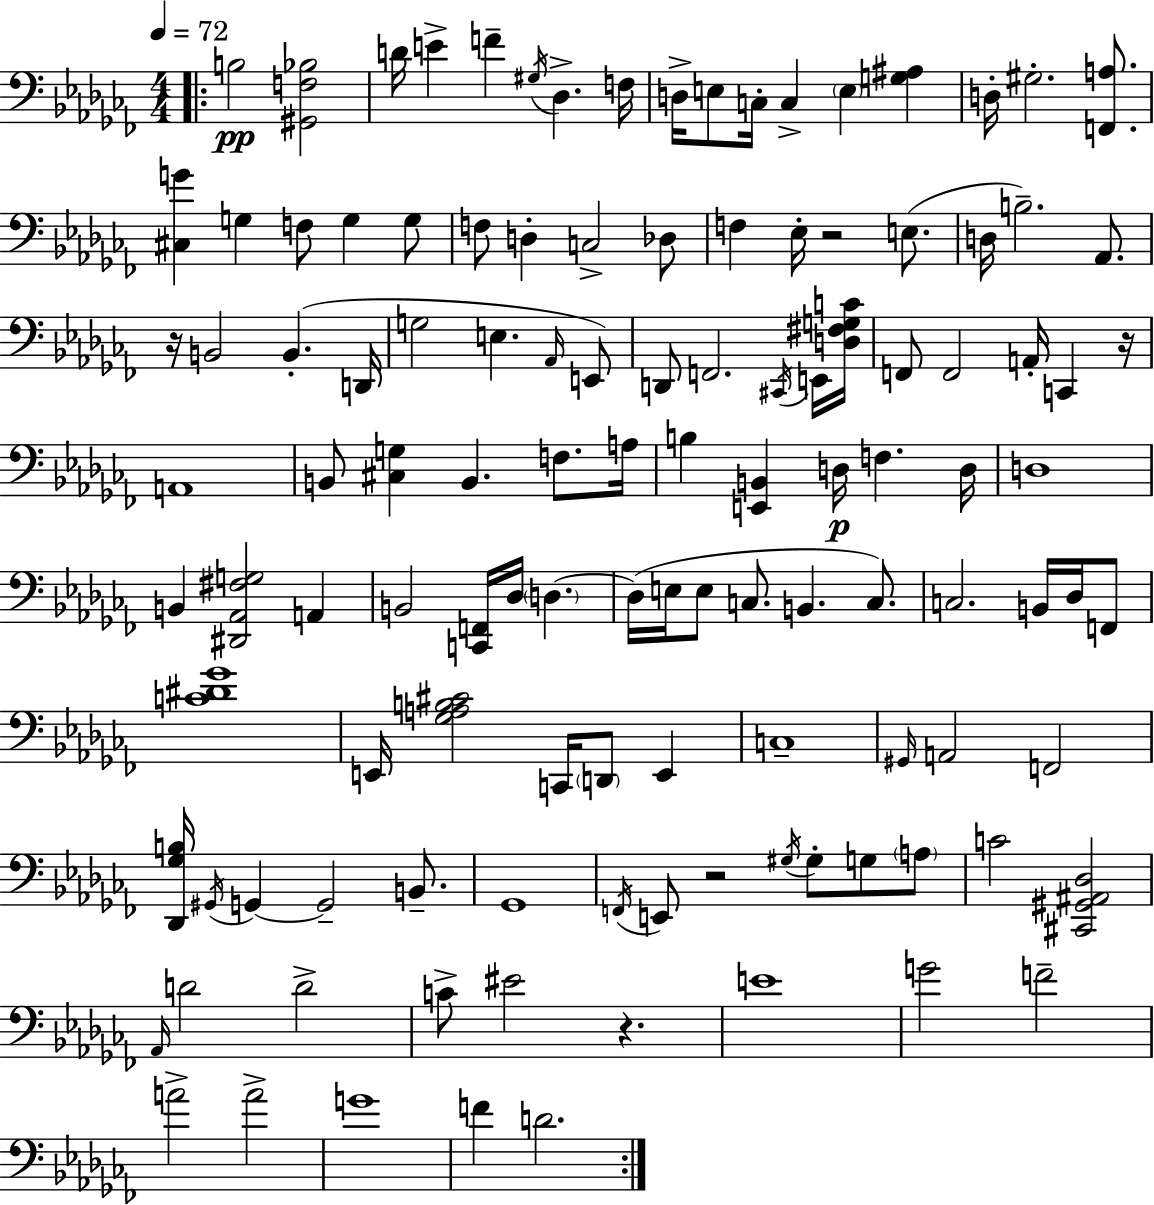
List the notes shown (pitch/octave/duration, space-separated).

B3/h [G#2,F3,Bb3]/h D4/s E4/q F4/q {G#3/s} Db3/q. F3/s D3/s E3/e C3/s C3/q E3/q [G3,A#3]/q D3/s G#3/h. [F2,A3]/e. [C#3,G4]/q G3/q F3/e G3/q G3/e F3/e D3/q C3/h Db3/e F3/q Eb3/s R/h E3/e. D3/s B3/h. Ab2/e. R/s B2/h B2/q. D2/s G3/h E3/q. {Ab2/s} E2/e D2/e F2/h. {C#2/s} E2/s [D3,F#3,G3,C4]/s F2/e F2/h A2/s C2/q R/s A2/w B2/e [C#3,G3]/q B2/q. F3/e. A3/s B3/q [E2,B2]/q D3/s F3/q. D3/s D3/w B2/q [D#2,Ab2,F#3,G3]/h A2/q B2/h [C2,F2]/s Db3/s D3/q. D3/s E3/s E3/e C3/e. B2/q. C3/e. C3/h. B2/s Db3/s F2/e [C4,D#4,Gb4]/w E2/s [Gb3,A3,B3,C#4]/h C2/s D2/e E2/q C3/w {G#2/s} A2/h F2/h [Db2,Gb3,B3]/s {G#2/s} G2/q G2/h B2/e. Gb2/w {F2/s} E2/e R/h {G#3/s} G#3/e G3/e A3/e C4/h [C#2,G#2,A#2,Db3]/h {Ab2/s} D4/h D4/h C4/e E#4/h R/q. E4/w G4/h F4/h A4/h A4/h G4/w F4/q D4/h.